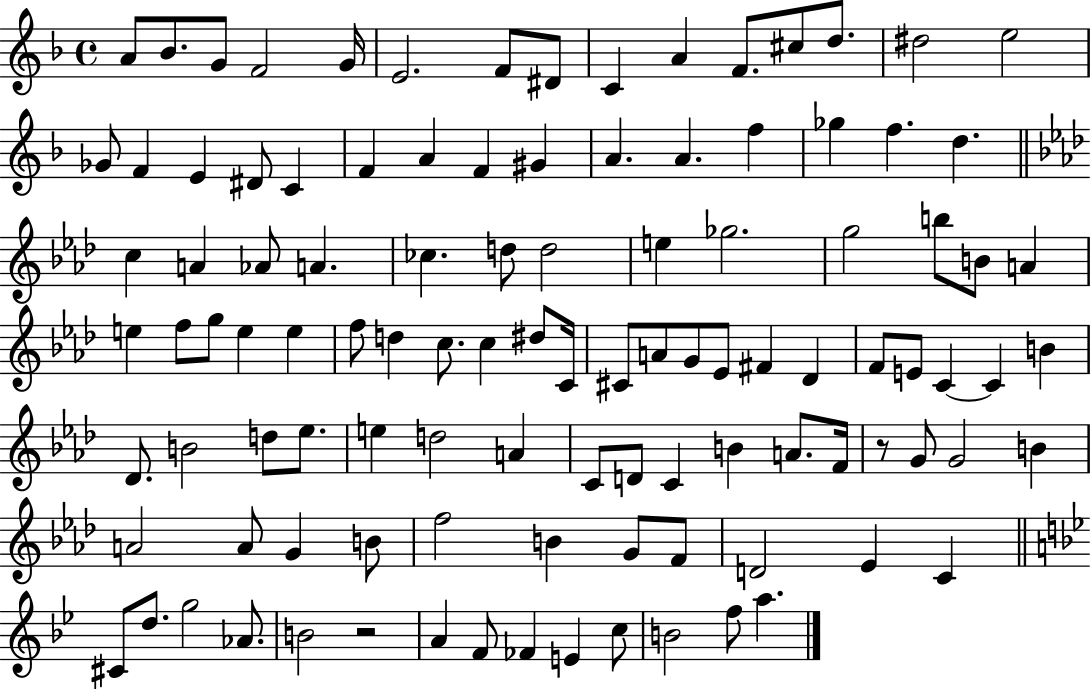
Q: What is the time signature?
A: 4/4